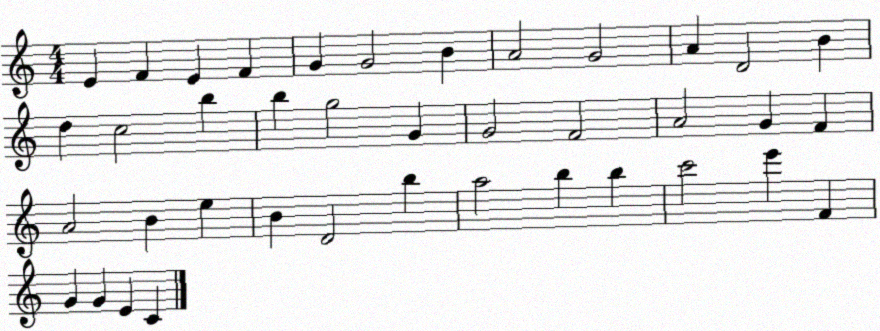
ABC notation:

X:1
T:
M:4/4
L:1/8
K:C
E2 F2 E2 F2 | G2 G4 B2 | A4 G4 | A2 D4 B2 |
d2 c4 b2 | b2 g4 G2 | G4 F4 | A4 G2 F2 |
A4 B2 e2 | B2 D4 b2 | a4 b2 b2 | c'4 e'2 F2 |
G2 G2 E2 C2 |]